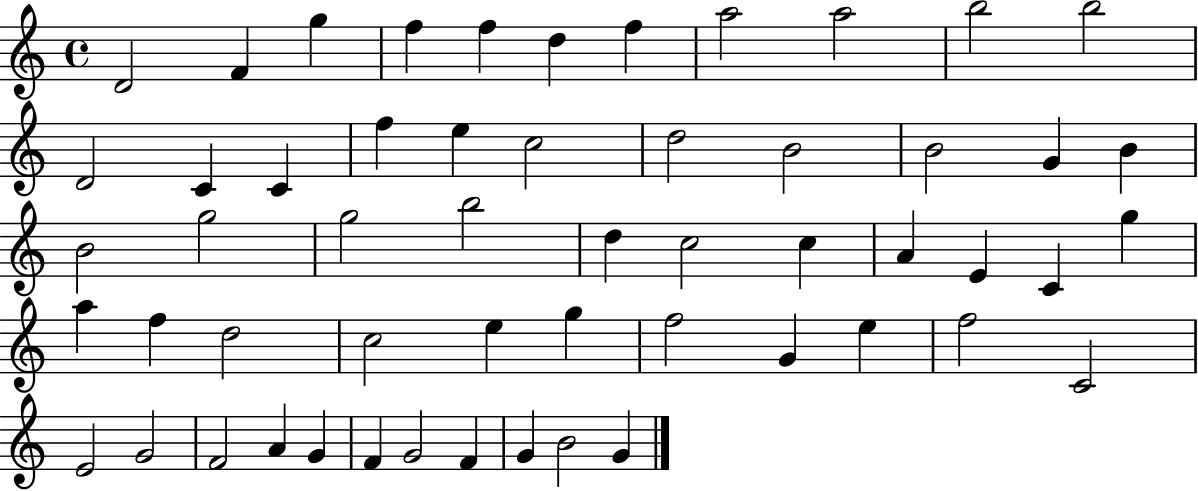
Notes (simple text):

D4/h F4/q G5/q F5/q F5/q D5/q F5/q A5/h A5/h B5/h B5/h D4/h C4/q C4/q F5/q E5/q C5/h D5/h B4/h B4/h G4/q B4/q B4/h G5/h G5/h B5/h D5/q C5/h C5/q A4/q E4/q C4/q G5/q A5/q F5/q D5/h C5/h E5/q G5/q F5/h G4/q E5/q F5/h C4/h E4/h G4/h F4/h A4/q G4/q F4/q G4/h F4/q G4/q B4/h G4/q